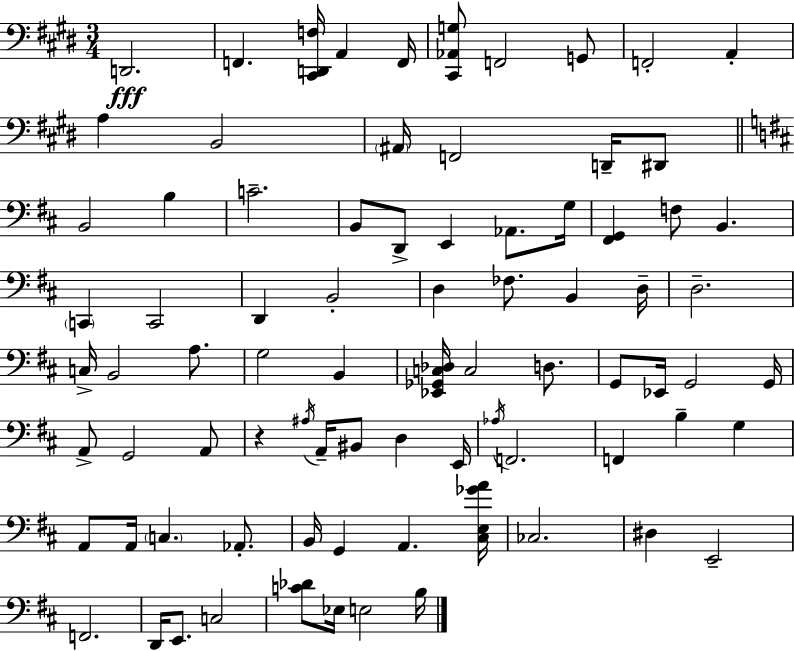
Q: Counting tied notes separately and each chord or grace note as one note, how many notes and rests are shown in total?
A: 81